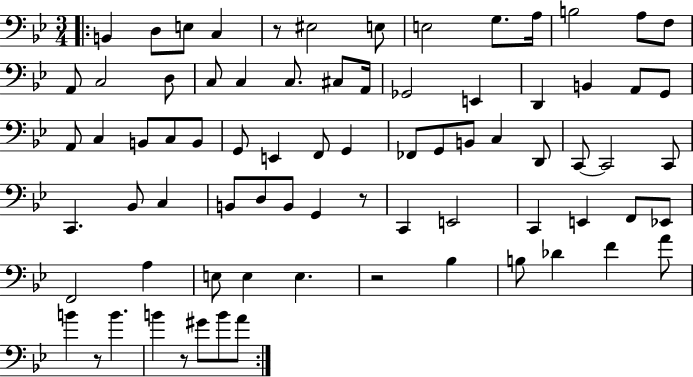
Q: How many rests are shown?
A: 5